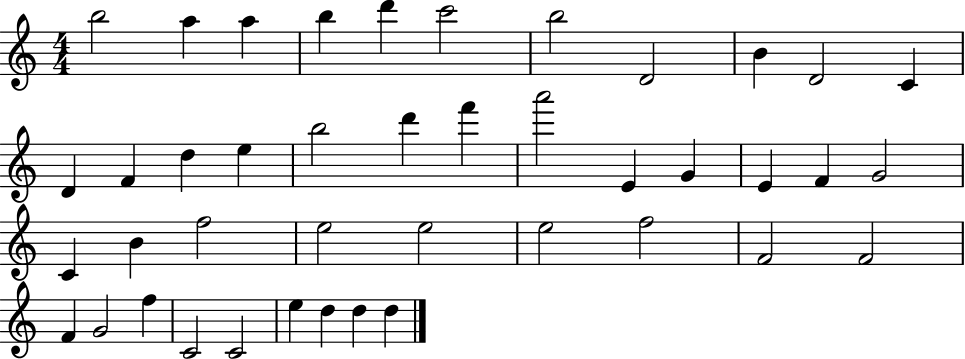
X:1
T:
M:4/4
L:1/8
K:C
b4 a2 a2 | b2 d'2 c'4 | b4 D4 | B2 D4 C2 |
D2 F2 d2 e2 | b4 d'2 f'2 | a'4 E2 G2 | E2 F2 G4 |
C2 B2 f4 | e4 e4 | e4 f4 | F4 F4 |
F2 G4 f2 | C4 C4 | e2 d2 d2 d2 |]